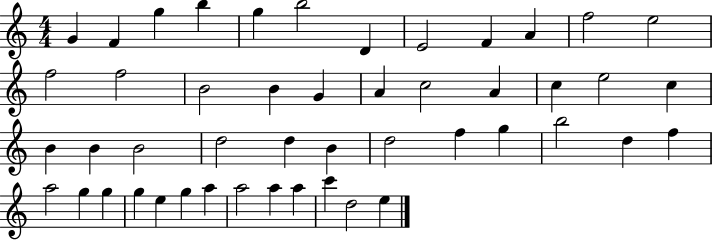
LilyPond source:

{
  \clef treble
  \numericTimeSignature
  \time 4/4
  \key c \major
  g'4 f'4 g''4 b''4 | g''4 b''2 d'4 | e'2 f'4 a'4 | f''2 e''2 | \break f''2 f''2 | b'2 b'4 g'4 | a'4 c''2 a'4 | c''4 e''2 c''4 | \break b'4 b'4 b'2 | d''2 d''4 b'4 | d''2 f''4 g''4 | b''2 d''4 f''4 | \break a''2 g''4 g''4 | g''4 e''4 g''4 a''4 | a''2 a''4 a''4 | c'''4 d''2 e''4 | \break \bar "|."
}